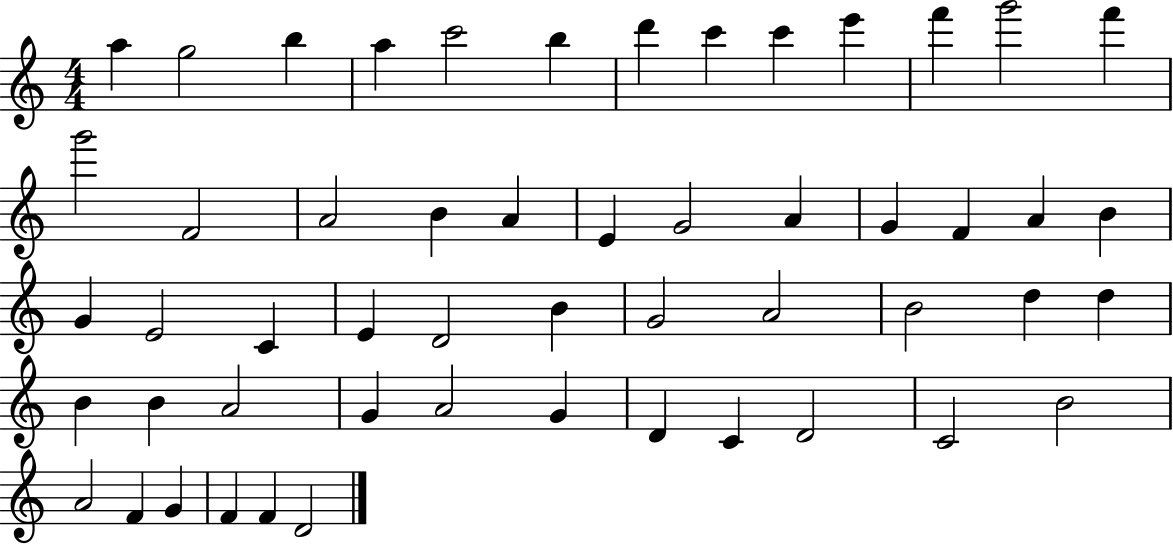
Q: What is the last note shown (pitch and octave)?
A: D4